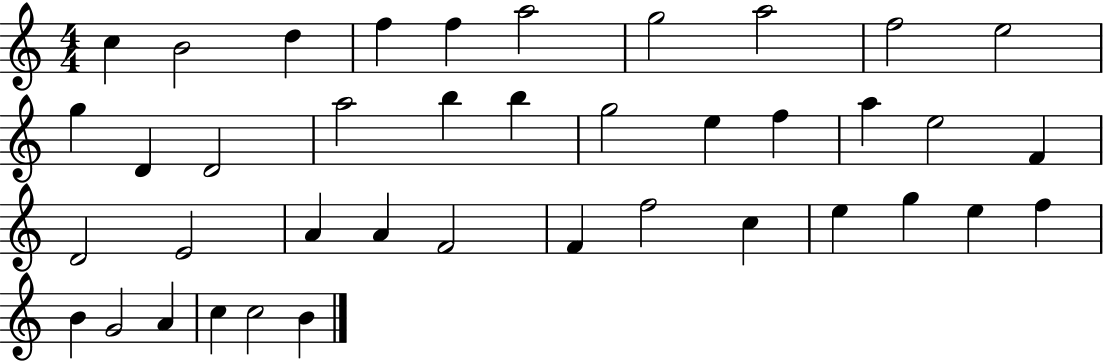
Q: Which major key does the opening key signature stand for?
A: C major